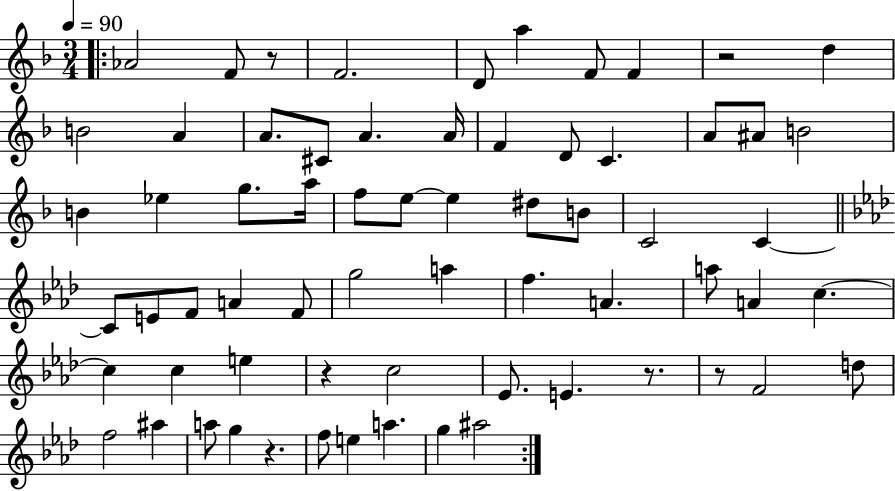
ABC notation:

X:1
T:
M:3/4
L:1/8
Q:1/4=90
K:F
|: _A4 F z | F6 | D a2 F F2 | z4 d2 |
=B4 A2 | A3/2 ^C A3 A/2 | F2 D C3 | A ^A =B4 |
=B2 _e2 g3/2 a/2 | f e- e2 ^d =B | C4 C2- ||
K:Ab
C =E F =A2 F | g4 =a2 | f3 =A3 | =a =A2 c3- |
c2 c2 =e2 | z2 c4 | E3/2 =E3 z3/2 | z F4 =d |
f4 ^a2 | =a g2 z3 | f =e2 =a3 | g2 ^a4 :|